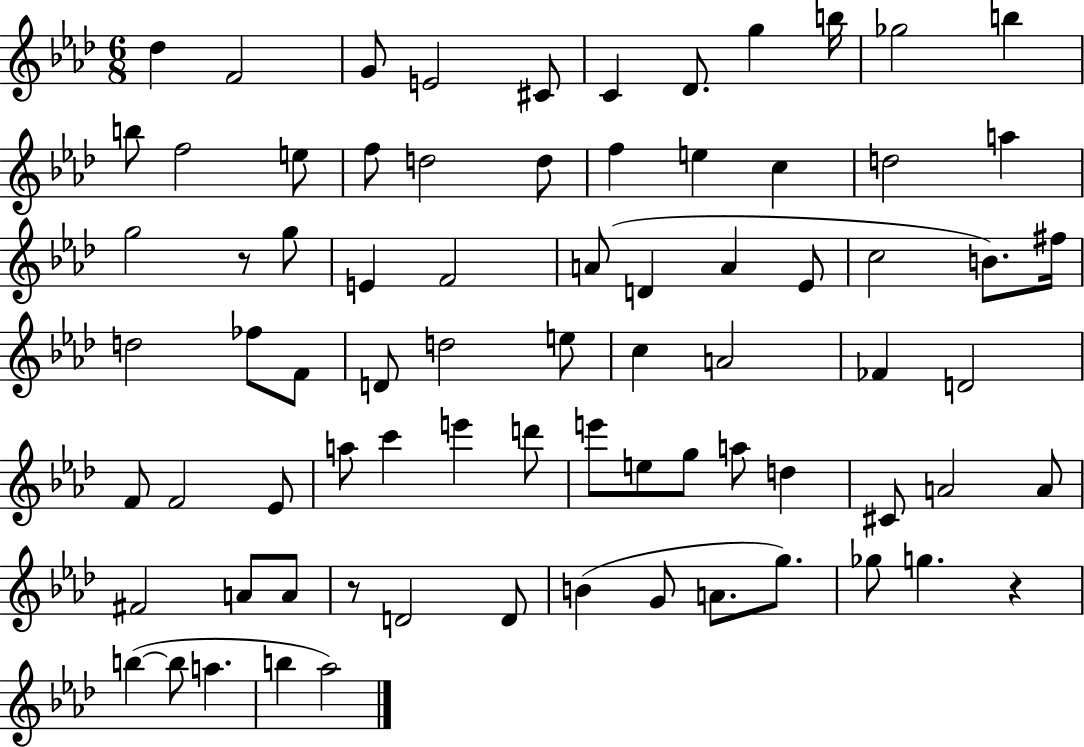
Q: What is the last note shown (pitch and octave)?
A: Ab5